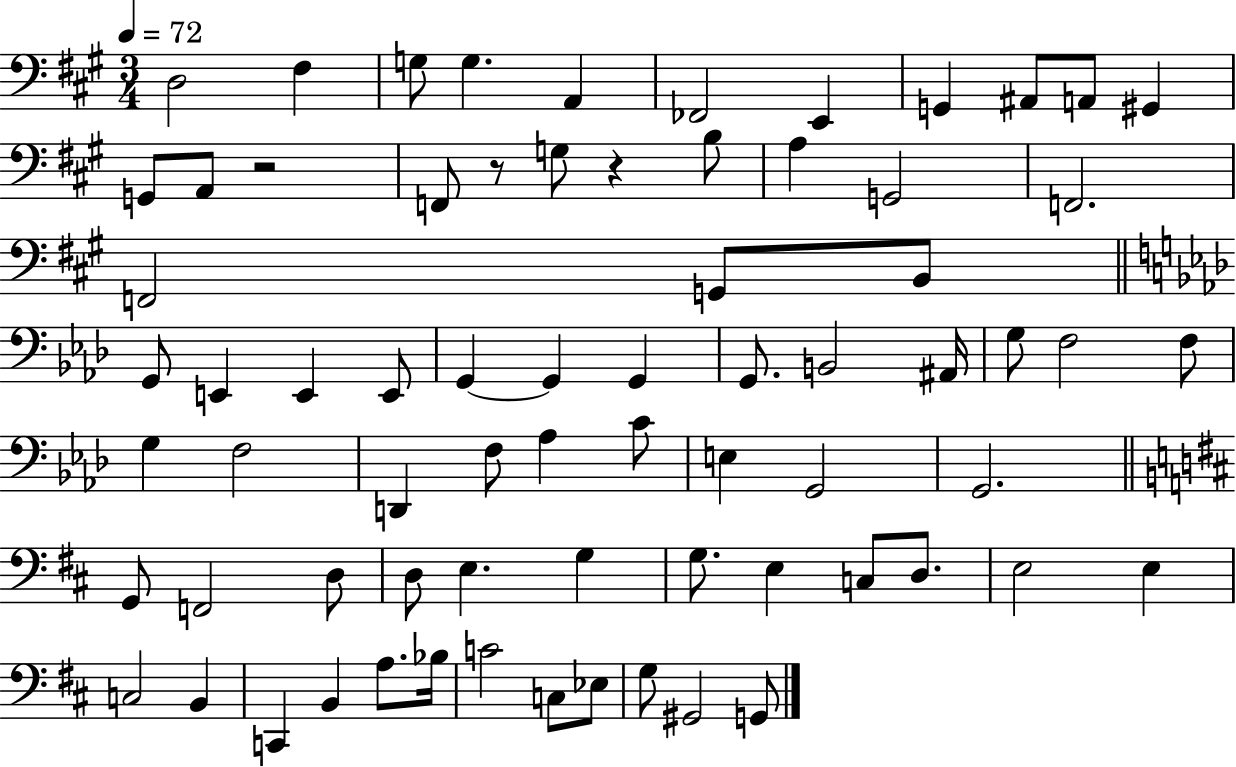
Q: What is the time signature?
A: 3/4